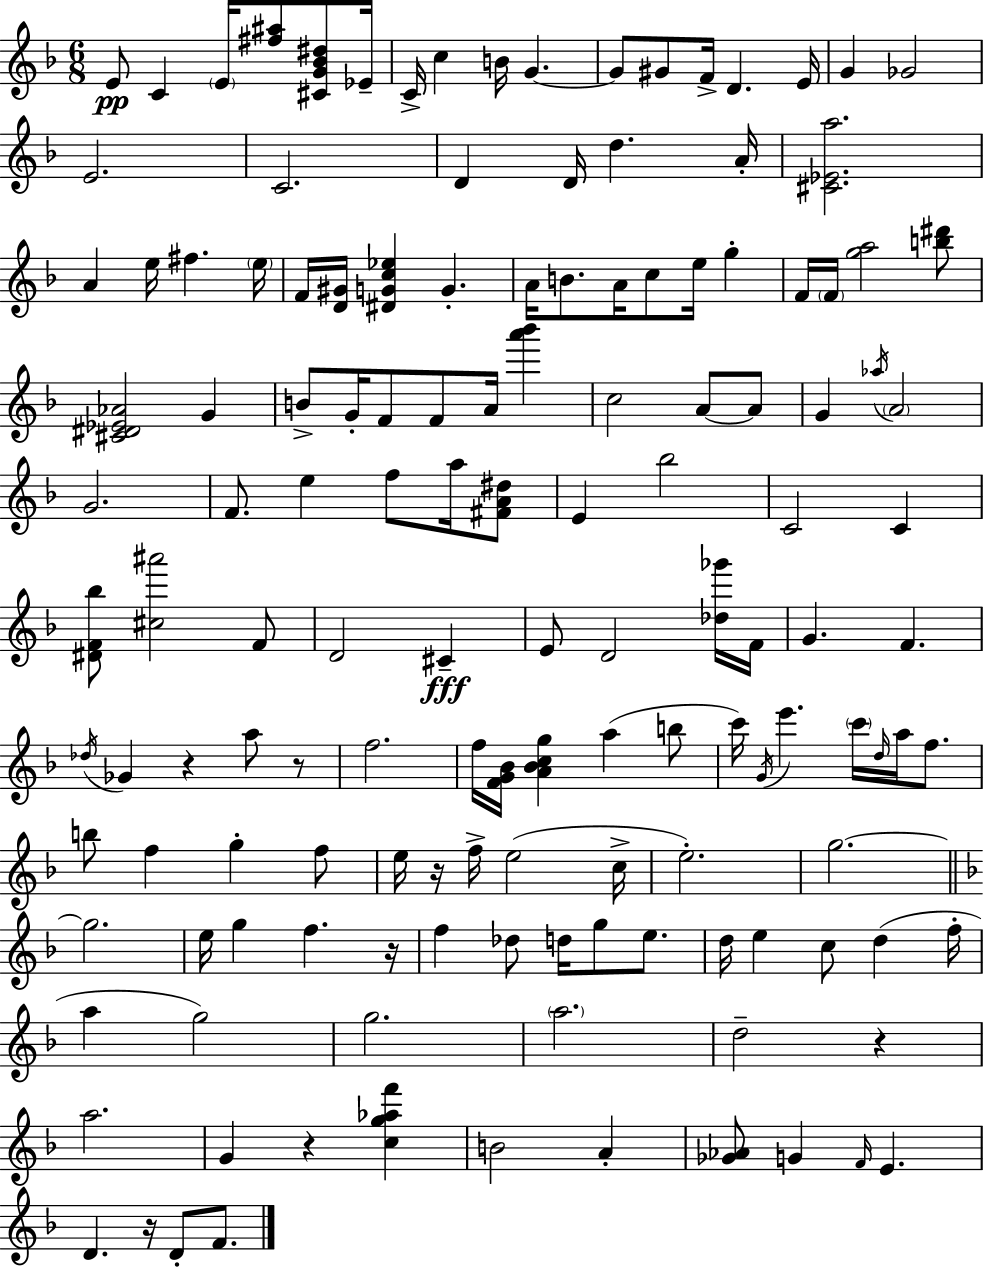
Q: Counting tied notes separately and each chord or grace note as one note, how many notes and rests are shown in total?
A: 141